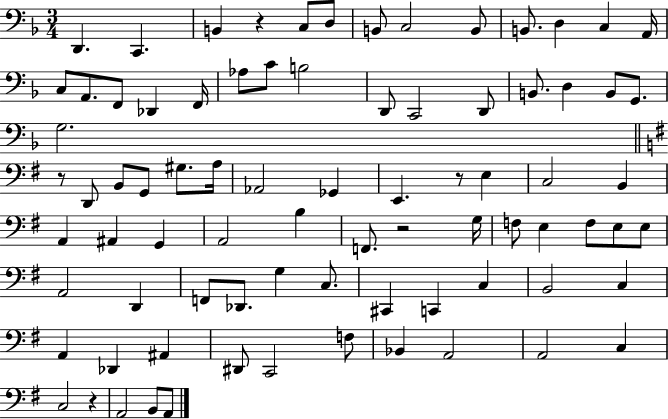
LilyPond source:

{
  \clef bass
  \numericTimeSignature
  \time 3/4
  \key f \major
  d,4. c,4. | b,4 r4 c8 d8 | b,8 c2 b,8 | b,8. d4 c4 a,16 | \break c8 a,8. f,8 des,4 f,16 | aes8 c'8 b2 | d,8 c,2 d,8 | b,8. d4 b,8 g,8. | \break g2. | \bar "||" \break \key g \major r8 d,8 b,8 g,8 gis8. a16 | aes,2 ges,4 | e,4. r8 e4 | c2 b,4 | \break a,4 ais,4 g,4 | a,2 b4 | f,8. r2 g16 | f8 e4 f8 e8 e8 | \break a,2 d,4 | f,8 des,8. g4 c8. | cis,4 c,4 c4 | b,2 c4 | \break a,4 des,4 ais,4 | dis,8 c,2 f8 | bes,4 a,2 | a,2 c4 | \break c2 r4 | a,2 b,8 a,8 | \bar "|."
}